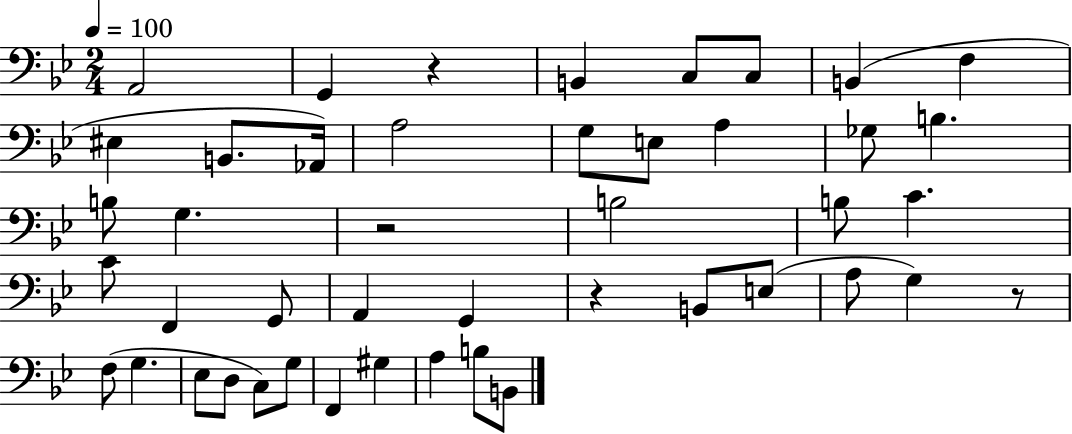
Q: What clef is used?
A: bass